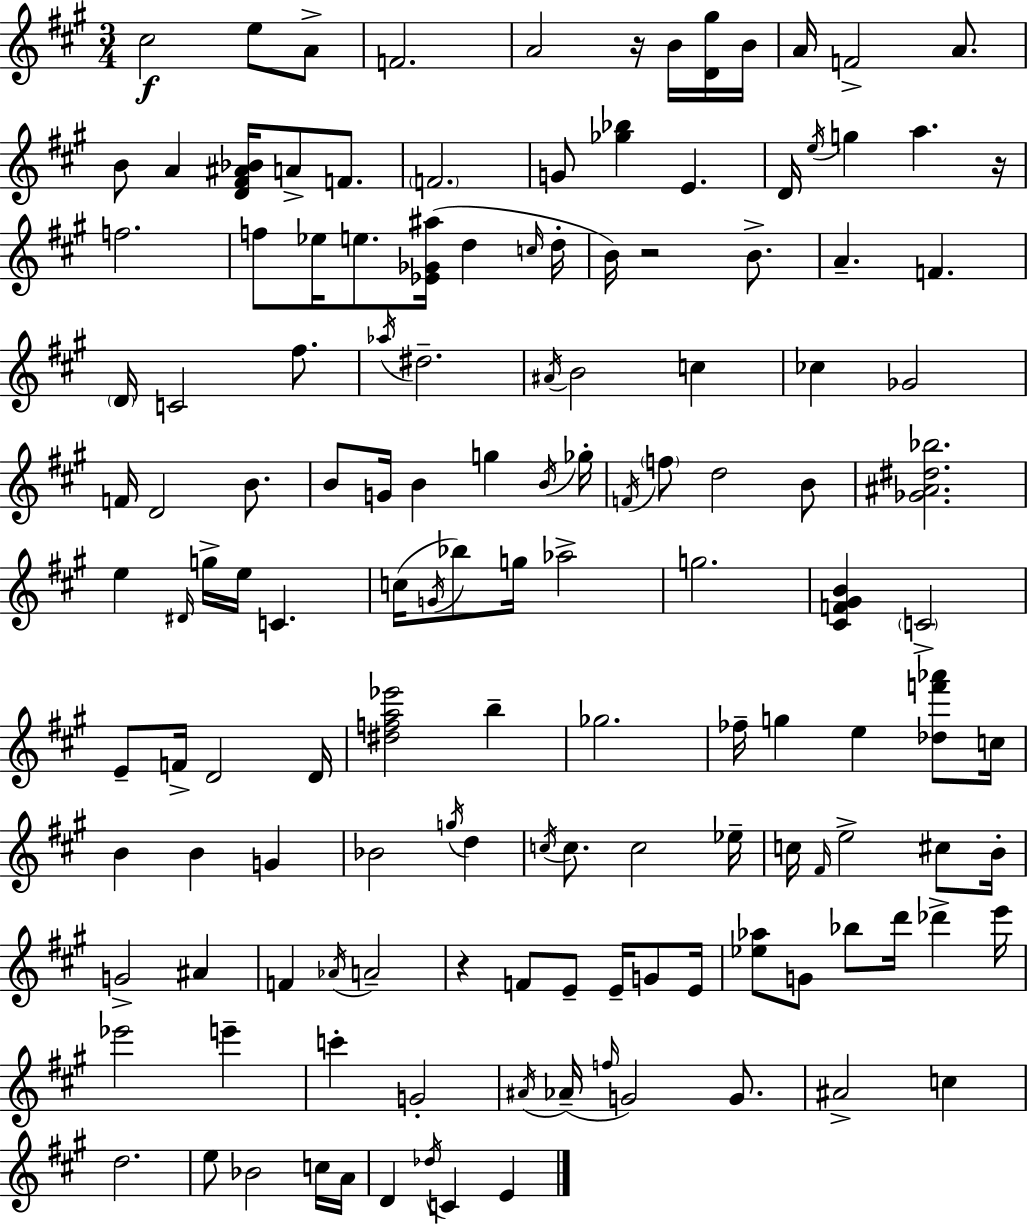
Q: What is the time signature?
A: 3/4